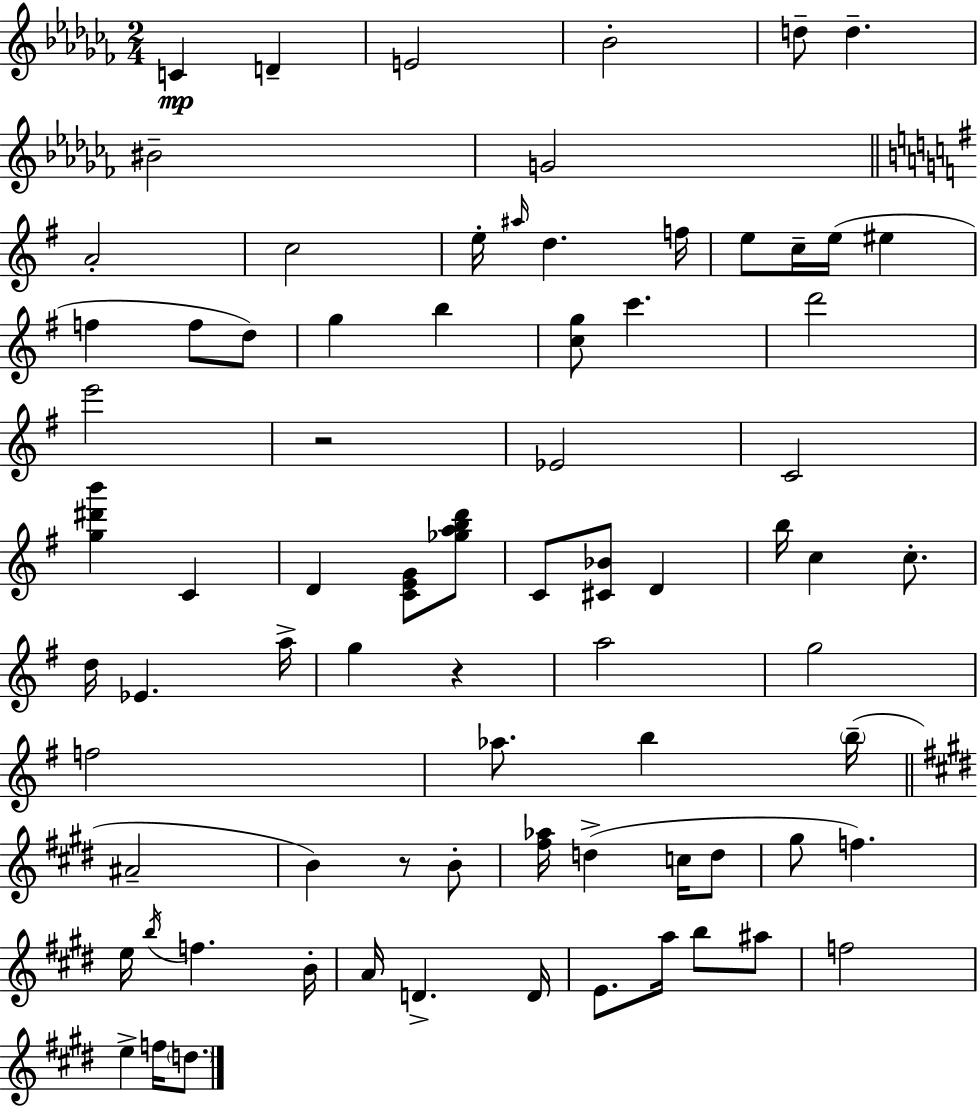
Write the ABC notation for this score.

X:1
T:
M:2/4
L:1/8
K:Abm
!mp!=C2 !tenuto!=D2 | =E4 | .B4 | !tenuto!=d !tenuto!=d3 |
!tenuto!^B4 | =G4 ||
K:Em
.A4 | c4 | .e/2 {^a/2} d3 =f/2 | e !tenuto!c/2 (e/2 ^e2 |
=f2 =f d) | g2 b2 | [cg] c'3 | d'4 |
e'4 | z4 | _E4 | C4 |
[g^d'b']2 C2 | D2 [CEG] [_gabd'] | C [^C_B] D2 | b/2 c2 .c3/2 |
d/2 _E3 !accent!a/2 | g2 z2 | a4 | g4 |
=f4 | _a3/2 b2 (!tenuto!b/2 ||
K:E
!tenuto!^A4 | B2) z .B | [f_a]/2 (!accent!=d2 =c/2 =d | g =f3) |
e/2 {/b/2} =f3 .B/2 | A/2 !accent!=D3 =D/2 | E3/2 a/2 b ^a | =f4 |
!accent!e2 =f/2 =d3/2 |]